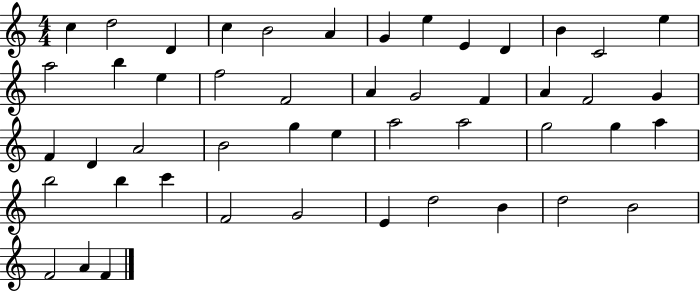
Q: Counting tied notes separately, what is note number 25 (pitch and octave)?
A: F4